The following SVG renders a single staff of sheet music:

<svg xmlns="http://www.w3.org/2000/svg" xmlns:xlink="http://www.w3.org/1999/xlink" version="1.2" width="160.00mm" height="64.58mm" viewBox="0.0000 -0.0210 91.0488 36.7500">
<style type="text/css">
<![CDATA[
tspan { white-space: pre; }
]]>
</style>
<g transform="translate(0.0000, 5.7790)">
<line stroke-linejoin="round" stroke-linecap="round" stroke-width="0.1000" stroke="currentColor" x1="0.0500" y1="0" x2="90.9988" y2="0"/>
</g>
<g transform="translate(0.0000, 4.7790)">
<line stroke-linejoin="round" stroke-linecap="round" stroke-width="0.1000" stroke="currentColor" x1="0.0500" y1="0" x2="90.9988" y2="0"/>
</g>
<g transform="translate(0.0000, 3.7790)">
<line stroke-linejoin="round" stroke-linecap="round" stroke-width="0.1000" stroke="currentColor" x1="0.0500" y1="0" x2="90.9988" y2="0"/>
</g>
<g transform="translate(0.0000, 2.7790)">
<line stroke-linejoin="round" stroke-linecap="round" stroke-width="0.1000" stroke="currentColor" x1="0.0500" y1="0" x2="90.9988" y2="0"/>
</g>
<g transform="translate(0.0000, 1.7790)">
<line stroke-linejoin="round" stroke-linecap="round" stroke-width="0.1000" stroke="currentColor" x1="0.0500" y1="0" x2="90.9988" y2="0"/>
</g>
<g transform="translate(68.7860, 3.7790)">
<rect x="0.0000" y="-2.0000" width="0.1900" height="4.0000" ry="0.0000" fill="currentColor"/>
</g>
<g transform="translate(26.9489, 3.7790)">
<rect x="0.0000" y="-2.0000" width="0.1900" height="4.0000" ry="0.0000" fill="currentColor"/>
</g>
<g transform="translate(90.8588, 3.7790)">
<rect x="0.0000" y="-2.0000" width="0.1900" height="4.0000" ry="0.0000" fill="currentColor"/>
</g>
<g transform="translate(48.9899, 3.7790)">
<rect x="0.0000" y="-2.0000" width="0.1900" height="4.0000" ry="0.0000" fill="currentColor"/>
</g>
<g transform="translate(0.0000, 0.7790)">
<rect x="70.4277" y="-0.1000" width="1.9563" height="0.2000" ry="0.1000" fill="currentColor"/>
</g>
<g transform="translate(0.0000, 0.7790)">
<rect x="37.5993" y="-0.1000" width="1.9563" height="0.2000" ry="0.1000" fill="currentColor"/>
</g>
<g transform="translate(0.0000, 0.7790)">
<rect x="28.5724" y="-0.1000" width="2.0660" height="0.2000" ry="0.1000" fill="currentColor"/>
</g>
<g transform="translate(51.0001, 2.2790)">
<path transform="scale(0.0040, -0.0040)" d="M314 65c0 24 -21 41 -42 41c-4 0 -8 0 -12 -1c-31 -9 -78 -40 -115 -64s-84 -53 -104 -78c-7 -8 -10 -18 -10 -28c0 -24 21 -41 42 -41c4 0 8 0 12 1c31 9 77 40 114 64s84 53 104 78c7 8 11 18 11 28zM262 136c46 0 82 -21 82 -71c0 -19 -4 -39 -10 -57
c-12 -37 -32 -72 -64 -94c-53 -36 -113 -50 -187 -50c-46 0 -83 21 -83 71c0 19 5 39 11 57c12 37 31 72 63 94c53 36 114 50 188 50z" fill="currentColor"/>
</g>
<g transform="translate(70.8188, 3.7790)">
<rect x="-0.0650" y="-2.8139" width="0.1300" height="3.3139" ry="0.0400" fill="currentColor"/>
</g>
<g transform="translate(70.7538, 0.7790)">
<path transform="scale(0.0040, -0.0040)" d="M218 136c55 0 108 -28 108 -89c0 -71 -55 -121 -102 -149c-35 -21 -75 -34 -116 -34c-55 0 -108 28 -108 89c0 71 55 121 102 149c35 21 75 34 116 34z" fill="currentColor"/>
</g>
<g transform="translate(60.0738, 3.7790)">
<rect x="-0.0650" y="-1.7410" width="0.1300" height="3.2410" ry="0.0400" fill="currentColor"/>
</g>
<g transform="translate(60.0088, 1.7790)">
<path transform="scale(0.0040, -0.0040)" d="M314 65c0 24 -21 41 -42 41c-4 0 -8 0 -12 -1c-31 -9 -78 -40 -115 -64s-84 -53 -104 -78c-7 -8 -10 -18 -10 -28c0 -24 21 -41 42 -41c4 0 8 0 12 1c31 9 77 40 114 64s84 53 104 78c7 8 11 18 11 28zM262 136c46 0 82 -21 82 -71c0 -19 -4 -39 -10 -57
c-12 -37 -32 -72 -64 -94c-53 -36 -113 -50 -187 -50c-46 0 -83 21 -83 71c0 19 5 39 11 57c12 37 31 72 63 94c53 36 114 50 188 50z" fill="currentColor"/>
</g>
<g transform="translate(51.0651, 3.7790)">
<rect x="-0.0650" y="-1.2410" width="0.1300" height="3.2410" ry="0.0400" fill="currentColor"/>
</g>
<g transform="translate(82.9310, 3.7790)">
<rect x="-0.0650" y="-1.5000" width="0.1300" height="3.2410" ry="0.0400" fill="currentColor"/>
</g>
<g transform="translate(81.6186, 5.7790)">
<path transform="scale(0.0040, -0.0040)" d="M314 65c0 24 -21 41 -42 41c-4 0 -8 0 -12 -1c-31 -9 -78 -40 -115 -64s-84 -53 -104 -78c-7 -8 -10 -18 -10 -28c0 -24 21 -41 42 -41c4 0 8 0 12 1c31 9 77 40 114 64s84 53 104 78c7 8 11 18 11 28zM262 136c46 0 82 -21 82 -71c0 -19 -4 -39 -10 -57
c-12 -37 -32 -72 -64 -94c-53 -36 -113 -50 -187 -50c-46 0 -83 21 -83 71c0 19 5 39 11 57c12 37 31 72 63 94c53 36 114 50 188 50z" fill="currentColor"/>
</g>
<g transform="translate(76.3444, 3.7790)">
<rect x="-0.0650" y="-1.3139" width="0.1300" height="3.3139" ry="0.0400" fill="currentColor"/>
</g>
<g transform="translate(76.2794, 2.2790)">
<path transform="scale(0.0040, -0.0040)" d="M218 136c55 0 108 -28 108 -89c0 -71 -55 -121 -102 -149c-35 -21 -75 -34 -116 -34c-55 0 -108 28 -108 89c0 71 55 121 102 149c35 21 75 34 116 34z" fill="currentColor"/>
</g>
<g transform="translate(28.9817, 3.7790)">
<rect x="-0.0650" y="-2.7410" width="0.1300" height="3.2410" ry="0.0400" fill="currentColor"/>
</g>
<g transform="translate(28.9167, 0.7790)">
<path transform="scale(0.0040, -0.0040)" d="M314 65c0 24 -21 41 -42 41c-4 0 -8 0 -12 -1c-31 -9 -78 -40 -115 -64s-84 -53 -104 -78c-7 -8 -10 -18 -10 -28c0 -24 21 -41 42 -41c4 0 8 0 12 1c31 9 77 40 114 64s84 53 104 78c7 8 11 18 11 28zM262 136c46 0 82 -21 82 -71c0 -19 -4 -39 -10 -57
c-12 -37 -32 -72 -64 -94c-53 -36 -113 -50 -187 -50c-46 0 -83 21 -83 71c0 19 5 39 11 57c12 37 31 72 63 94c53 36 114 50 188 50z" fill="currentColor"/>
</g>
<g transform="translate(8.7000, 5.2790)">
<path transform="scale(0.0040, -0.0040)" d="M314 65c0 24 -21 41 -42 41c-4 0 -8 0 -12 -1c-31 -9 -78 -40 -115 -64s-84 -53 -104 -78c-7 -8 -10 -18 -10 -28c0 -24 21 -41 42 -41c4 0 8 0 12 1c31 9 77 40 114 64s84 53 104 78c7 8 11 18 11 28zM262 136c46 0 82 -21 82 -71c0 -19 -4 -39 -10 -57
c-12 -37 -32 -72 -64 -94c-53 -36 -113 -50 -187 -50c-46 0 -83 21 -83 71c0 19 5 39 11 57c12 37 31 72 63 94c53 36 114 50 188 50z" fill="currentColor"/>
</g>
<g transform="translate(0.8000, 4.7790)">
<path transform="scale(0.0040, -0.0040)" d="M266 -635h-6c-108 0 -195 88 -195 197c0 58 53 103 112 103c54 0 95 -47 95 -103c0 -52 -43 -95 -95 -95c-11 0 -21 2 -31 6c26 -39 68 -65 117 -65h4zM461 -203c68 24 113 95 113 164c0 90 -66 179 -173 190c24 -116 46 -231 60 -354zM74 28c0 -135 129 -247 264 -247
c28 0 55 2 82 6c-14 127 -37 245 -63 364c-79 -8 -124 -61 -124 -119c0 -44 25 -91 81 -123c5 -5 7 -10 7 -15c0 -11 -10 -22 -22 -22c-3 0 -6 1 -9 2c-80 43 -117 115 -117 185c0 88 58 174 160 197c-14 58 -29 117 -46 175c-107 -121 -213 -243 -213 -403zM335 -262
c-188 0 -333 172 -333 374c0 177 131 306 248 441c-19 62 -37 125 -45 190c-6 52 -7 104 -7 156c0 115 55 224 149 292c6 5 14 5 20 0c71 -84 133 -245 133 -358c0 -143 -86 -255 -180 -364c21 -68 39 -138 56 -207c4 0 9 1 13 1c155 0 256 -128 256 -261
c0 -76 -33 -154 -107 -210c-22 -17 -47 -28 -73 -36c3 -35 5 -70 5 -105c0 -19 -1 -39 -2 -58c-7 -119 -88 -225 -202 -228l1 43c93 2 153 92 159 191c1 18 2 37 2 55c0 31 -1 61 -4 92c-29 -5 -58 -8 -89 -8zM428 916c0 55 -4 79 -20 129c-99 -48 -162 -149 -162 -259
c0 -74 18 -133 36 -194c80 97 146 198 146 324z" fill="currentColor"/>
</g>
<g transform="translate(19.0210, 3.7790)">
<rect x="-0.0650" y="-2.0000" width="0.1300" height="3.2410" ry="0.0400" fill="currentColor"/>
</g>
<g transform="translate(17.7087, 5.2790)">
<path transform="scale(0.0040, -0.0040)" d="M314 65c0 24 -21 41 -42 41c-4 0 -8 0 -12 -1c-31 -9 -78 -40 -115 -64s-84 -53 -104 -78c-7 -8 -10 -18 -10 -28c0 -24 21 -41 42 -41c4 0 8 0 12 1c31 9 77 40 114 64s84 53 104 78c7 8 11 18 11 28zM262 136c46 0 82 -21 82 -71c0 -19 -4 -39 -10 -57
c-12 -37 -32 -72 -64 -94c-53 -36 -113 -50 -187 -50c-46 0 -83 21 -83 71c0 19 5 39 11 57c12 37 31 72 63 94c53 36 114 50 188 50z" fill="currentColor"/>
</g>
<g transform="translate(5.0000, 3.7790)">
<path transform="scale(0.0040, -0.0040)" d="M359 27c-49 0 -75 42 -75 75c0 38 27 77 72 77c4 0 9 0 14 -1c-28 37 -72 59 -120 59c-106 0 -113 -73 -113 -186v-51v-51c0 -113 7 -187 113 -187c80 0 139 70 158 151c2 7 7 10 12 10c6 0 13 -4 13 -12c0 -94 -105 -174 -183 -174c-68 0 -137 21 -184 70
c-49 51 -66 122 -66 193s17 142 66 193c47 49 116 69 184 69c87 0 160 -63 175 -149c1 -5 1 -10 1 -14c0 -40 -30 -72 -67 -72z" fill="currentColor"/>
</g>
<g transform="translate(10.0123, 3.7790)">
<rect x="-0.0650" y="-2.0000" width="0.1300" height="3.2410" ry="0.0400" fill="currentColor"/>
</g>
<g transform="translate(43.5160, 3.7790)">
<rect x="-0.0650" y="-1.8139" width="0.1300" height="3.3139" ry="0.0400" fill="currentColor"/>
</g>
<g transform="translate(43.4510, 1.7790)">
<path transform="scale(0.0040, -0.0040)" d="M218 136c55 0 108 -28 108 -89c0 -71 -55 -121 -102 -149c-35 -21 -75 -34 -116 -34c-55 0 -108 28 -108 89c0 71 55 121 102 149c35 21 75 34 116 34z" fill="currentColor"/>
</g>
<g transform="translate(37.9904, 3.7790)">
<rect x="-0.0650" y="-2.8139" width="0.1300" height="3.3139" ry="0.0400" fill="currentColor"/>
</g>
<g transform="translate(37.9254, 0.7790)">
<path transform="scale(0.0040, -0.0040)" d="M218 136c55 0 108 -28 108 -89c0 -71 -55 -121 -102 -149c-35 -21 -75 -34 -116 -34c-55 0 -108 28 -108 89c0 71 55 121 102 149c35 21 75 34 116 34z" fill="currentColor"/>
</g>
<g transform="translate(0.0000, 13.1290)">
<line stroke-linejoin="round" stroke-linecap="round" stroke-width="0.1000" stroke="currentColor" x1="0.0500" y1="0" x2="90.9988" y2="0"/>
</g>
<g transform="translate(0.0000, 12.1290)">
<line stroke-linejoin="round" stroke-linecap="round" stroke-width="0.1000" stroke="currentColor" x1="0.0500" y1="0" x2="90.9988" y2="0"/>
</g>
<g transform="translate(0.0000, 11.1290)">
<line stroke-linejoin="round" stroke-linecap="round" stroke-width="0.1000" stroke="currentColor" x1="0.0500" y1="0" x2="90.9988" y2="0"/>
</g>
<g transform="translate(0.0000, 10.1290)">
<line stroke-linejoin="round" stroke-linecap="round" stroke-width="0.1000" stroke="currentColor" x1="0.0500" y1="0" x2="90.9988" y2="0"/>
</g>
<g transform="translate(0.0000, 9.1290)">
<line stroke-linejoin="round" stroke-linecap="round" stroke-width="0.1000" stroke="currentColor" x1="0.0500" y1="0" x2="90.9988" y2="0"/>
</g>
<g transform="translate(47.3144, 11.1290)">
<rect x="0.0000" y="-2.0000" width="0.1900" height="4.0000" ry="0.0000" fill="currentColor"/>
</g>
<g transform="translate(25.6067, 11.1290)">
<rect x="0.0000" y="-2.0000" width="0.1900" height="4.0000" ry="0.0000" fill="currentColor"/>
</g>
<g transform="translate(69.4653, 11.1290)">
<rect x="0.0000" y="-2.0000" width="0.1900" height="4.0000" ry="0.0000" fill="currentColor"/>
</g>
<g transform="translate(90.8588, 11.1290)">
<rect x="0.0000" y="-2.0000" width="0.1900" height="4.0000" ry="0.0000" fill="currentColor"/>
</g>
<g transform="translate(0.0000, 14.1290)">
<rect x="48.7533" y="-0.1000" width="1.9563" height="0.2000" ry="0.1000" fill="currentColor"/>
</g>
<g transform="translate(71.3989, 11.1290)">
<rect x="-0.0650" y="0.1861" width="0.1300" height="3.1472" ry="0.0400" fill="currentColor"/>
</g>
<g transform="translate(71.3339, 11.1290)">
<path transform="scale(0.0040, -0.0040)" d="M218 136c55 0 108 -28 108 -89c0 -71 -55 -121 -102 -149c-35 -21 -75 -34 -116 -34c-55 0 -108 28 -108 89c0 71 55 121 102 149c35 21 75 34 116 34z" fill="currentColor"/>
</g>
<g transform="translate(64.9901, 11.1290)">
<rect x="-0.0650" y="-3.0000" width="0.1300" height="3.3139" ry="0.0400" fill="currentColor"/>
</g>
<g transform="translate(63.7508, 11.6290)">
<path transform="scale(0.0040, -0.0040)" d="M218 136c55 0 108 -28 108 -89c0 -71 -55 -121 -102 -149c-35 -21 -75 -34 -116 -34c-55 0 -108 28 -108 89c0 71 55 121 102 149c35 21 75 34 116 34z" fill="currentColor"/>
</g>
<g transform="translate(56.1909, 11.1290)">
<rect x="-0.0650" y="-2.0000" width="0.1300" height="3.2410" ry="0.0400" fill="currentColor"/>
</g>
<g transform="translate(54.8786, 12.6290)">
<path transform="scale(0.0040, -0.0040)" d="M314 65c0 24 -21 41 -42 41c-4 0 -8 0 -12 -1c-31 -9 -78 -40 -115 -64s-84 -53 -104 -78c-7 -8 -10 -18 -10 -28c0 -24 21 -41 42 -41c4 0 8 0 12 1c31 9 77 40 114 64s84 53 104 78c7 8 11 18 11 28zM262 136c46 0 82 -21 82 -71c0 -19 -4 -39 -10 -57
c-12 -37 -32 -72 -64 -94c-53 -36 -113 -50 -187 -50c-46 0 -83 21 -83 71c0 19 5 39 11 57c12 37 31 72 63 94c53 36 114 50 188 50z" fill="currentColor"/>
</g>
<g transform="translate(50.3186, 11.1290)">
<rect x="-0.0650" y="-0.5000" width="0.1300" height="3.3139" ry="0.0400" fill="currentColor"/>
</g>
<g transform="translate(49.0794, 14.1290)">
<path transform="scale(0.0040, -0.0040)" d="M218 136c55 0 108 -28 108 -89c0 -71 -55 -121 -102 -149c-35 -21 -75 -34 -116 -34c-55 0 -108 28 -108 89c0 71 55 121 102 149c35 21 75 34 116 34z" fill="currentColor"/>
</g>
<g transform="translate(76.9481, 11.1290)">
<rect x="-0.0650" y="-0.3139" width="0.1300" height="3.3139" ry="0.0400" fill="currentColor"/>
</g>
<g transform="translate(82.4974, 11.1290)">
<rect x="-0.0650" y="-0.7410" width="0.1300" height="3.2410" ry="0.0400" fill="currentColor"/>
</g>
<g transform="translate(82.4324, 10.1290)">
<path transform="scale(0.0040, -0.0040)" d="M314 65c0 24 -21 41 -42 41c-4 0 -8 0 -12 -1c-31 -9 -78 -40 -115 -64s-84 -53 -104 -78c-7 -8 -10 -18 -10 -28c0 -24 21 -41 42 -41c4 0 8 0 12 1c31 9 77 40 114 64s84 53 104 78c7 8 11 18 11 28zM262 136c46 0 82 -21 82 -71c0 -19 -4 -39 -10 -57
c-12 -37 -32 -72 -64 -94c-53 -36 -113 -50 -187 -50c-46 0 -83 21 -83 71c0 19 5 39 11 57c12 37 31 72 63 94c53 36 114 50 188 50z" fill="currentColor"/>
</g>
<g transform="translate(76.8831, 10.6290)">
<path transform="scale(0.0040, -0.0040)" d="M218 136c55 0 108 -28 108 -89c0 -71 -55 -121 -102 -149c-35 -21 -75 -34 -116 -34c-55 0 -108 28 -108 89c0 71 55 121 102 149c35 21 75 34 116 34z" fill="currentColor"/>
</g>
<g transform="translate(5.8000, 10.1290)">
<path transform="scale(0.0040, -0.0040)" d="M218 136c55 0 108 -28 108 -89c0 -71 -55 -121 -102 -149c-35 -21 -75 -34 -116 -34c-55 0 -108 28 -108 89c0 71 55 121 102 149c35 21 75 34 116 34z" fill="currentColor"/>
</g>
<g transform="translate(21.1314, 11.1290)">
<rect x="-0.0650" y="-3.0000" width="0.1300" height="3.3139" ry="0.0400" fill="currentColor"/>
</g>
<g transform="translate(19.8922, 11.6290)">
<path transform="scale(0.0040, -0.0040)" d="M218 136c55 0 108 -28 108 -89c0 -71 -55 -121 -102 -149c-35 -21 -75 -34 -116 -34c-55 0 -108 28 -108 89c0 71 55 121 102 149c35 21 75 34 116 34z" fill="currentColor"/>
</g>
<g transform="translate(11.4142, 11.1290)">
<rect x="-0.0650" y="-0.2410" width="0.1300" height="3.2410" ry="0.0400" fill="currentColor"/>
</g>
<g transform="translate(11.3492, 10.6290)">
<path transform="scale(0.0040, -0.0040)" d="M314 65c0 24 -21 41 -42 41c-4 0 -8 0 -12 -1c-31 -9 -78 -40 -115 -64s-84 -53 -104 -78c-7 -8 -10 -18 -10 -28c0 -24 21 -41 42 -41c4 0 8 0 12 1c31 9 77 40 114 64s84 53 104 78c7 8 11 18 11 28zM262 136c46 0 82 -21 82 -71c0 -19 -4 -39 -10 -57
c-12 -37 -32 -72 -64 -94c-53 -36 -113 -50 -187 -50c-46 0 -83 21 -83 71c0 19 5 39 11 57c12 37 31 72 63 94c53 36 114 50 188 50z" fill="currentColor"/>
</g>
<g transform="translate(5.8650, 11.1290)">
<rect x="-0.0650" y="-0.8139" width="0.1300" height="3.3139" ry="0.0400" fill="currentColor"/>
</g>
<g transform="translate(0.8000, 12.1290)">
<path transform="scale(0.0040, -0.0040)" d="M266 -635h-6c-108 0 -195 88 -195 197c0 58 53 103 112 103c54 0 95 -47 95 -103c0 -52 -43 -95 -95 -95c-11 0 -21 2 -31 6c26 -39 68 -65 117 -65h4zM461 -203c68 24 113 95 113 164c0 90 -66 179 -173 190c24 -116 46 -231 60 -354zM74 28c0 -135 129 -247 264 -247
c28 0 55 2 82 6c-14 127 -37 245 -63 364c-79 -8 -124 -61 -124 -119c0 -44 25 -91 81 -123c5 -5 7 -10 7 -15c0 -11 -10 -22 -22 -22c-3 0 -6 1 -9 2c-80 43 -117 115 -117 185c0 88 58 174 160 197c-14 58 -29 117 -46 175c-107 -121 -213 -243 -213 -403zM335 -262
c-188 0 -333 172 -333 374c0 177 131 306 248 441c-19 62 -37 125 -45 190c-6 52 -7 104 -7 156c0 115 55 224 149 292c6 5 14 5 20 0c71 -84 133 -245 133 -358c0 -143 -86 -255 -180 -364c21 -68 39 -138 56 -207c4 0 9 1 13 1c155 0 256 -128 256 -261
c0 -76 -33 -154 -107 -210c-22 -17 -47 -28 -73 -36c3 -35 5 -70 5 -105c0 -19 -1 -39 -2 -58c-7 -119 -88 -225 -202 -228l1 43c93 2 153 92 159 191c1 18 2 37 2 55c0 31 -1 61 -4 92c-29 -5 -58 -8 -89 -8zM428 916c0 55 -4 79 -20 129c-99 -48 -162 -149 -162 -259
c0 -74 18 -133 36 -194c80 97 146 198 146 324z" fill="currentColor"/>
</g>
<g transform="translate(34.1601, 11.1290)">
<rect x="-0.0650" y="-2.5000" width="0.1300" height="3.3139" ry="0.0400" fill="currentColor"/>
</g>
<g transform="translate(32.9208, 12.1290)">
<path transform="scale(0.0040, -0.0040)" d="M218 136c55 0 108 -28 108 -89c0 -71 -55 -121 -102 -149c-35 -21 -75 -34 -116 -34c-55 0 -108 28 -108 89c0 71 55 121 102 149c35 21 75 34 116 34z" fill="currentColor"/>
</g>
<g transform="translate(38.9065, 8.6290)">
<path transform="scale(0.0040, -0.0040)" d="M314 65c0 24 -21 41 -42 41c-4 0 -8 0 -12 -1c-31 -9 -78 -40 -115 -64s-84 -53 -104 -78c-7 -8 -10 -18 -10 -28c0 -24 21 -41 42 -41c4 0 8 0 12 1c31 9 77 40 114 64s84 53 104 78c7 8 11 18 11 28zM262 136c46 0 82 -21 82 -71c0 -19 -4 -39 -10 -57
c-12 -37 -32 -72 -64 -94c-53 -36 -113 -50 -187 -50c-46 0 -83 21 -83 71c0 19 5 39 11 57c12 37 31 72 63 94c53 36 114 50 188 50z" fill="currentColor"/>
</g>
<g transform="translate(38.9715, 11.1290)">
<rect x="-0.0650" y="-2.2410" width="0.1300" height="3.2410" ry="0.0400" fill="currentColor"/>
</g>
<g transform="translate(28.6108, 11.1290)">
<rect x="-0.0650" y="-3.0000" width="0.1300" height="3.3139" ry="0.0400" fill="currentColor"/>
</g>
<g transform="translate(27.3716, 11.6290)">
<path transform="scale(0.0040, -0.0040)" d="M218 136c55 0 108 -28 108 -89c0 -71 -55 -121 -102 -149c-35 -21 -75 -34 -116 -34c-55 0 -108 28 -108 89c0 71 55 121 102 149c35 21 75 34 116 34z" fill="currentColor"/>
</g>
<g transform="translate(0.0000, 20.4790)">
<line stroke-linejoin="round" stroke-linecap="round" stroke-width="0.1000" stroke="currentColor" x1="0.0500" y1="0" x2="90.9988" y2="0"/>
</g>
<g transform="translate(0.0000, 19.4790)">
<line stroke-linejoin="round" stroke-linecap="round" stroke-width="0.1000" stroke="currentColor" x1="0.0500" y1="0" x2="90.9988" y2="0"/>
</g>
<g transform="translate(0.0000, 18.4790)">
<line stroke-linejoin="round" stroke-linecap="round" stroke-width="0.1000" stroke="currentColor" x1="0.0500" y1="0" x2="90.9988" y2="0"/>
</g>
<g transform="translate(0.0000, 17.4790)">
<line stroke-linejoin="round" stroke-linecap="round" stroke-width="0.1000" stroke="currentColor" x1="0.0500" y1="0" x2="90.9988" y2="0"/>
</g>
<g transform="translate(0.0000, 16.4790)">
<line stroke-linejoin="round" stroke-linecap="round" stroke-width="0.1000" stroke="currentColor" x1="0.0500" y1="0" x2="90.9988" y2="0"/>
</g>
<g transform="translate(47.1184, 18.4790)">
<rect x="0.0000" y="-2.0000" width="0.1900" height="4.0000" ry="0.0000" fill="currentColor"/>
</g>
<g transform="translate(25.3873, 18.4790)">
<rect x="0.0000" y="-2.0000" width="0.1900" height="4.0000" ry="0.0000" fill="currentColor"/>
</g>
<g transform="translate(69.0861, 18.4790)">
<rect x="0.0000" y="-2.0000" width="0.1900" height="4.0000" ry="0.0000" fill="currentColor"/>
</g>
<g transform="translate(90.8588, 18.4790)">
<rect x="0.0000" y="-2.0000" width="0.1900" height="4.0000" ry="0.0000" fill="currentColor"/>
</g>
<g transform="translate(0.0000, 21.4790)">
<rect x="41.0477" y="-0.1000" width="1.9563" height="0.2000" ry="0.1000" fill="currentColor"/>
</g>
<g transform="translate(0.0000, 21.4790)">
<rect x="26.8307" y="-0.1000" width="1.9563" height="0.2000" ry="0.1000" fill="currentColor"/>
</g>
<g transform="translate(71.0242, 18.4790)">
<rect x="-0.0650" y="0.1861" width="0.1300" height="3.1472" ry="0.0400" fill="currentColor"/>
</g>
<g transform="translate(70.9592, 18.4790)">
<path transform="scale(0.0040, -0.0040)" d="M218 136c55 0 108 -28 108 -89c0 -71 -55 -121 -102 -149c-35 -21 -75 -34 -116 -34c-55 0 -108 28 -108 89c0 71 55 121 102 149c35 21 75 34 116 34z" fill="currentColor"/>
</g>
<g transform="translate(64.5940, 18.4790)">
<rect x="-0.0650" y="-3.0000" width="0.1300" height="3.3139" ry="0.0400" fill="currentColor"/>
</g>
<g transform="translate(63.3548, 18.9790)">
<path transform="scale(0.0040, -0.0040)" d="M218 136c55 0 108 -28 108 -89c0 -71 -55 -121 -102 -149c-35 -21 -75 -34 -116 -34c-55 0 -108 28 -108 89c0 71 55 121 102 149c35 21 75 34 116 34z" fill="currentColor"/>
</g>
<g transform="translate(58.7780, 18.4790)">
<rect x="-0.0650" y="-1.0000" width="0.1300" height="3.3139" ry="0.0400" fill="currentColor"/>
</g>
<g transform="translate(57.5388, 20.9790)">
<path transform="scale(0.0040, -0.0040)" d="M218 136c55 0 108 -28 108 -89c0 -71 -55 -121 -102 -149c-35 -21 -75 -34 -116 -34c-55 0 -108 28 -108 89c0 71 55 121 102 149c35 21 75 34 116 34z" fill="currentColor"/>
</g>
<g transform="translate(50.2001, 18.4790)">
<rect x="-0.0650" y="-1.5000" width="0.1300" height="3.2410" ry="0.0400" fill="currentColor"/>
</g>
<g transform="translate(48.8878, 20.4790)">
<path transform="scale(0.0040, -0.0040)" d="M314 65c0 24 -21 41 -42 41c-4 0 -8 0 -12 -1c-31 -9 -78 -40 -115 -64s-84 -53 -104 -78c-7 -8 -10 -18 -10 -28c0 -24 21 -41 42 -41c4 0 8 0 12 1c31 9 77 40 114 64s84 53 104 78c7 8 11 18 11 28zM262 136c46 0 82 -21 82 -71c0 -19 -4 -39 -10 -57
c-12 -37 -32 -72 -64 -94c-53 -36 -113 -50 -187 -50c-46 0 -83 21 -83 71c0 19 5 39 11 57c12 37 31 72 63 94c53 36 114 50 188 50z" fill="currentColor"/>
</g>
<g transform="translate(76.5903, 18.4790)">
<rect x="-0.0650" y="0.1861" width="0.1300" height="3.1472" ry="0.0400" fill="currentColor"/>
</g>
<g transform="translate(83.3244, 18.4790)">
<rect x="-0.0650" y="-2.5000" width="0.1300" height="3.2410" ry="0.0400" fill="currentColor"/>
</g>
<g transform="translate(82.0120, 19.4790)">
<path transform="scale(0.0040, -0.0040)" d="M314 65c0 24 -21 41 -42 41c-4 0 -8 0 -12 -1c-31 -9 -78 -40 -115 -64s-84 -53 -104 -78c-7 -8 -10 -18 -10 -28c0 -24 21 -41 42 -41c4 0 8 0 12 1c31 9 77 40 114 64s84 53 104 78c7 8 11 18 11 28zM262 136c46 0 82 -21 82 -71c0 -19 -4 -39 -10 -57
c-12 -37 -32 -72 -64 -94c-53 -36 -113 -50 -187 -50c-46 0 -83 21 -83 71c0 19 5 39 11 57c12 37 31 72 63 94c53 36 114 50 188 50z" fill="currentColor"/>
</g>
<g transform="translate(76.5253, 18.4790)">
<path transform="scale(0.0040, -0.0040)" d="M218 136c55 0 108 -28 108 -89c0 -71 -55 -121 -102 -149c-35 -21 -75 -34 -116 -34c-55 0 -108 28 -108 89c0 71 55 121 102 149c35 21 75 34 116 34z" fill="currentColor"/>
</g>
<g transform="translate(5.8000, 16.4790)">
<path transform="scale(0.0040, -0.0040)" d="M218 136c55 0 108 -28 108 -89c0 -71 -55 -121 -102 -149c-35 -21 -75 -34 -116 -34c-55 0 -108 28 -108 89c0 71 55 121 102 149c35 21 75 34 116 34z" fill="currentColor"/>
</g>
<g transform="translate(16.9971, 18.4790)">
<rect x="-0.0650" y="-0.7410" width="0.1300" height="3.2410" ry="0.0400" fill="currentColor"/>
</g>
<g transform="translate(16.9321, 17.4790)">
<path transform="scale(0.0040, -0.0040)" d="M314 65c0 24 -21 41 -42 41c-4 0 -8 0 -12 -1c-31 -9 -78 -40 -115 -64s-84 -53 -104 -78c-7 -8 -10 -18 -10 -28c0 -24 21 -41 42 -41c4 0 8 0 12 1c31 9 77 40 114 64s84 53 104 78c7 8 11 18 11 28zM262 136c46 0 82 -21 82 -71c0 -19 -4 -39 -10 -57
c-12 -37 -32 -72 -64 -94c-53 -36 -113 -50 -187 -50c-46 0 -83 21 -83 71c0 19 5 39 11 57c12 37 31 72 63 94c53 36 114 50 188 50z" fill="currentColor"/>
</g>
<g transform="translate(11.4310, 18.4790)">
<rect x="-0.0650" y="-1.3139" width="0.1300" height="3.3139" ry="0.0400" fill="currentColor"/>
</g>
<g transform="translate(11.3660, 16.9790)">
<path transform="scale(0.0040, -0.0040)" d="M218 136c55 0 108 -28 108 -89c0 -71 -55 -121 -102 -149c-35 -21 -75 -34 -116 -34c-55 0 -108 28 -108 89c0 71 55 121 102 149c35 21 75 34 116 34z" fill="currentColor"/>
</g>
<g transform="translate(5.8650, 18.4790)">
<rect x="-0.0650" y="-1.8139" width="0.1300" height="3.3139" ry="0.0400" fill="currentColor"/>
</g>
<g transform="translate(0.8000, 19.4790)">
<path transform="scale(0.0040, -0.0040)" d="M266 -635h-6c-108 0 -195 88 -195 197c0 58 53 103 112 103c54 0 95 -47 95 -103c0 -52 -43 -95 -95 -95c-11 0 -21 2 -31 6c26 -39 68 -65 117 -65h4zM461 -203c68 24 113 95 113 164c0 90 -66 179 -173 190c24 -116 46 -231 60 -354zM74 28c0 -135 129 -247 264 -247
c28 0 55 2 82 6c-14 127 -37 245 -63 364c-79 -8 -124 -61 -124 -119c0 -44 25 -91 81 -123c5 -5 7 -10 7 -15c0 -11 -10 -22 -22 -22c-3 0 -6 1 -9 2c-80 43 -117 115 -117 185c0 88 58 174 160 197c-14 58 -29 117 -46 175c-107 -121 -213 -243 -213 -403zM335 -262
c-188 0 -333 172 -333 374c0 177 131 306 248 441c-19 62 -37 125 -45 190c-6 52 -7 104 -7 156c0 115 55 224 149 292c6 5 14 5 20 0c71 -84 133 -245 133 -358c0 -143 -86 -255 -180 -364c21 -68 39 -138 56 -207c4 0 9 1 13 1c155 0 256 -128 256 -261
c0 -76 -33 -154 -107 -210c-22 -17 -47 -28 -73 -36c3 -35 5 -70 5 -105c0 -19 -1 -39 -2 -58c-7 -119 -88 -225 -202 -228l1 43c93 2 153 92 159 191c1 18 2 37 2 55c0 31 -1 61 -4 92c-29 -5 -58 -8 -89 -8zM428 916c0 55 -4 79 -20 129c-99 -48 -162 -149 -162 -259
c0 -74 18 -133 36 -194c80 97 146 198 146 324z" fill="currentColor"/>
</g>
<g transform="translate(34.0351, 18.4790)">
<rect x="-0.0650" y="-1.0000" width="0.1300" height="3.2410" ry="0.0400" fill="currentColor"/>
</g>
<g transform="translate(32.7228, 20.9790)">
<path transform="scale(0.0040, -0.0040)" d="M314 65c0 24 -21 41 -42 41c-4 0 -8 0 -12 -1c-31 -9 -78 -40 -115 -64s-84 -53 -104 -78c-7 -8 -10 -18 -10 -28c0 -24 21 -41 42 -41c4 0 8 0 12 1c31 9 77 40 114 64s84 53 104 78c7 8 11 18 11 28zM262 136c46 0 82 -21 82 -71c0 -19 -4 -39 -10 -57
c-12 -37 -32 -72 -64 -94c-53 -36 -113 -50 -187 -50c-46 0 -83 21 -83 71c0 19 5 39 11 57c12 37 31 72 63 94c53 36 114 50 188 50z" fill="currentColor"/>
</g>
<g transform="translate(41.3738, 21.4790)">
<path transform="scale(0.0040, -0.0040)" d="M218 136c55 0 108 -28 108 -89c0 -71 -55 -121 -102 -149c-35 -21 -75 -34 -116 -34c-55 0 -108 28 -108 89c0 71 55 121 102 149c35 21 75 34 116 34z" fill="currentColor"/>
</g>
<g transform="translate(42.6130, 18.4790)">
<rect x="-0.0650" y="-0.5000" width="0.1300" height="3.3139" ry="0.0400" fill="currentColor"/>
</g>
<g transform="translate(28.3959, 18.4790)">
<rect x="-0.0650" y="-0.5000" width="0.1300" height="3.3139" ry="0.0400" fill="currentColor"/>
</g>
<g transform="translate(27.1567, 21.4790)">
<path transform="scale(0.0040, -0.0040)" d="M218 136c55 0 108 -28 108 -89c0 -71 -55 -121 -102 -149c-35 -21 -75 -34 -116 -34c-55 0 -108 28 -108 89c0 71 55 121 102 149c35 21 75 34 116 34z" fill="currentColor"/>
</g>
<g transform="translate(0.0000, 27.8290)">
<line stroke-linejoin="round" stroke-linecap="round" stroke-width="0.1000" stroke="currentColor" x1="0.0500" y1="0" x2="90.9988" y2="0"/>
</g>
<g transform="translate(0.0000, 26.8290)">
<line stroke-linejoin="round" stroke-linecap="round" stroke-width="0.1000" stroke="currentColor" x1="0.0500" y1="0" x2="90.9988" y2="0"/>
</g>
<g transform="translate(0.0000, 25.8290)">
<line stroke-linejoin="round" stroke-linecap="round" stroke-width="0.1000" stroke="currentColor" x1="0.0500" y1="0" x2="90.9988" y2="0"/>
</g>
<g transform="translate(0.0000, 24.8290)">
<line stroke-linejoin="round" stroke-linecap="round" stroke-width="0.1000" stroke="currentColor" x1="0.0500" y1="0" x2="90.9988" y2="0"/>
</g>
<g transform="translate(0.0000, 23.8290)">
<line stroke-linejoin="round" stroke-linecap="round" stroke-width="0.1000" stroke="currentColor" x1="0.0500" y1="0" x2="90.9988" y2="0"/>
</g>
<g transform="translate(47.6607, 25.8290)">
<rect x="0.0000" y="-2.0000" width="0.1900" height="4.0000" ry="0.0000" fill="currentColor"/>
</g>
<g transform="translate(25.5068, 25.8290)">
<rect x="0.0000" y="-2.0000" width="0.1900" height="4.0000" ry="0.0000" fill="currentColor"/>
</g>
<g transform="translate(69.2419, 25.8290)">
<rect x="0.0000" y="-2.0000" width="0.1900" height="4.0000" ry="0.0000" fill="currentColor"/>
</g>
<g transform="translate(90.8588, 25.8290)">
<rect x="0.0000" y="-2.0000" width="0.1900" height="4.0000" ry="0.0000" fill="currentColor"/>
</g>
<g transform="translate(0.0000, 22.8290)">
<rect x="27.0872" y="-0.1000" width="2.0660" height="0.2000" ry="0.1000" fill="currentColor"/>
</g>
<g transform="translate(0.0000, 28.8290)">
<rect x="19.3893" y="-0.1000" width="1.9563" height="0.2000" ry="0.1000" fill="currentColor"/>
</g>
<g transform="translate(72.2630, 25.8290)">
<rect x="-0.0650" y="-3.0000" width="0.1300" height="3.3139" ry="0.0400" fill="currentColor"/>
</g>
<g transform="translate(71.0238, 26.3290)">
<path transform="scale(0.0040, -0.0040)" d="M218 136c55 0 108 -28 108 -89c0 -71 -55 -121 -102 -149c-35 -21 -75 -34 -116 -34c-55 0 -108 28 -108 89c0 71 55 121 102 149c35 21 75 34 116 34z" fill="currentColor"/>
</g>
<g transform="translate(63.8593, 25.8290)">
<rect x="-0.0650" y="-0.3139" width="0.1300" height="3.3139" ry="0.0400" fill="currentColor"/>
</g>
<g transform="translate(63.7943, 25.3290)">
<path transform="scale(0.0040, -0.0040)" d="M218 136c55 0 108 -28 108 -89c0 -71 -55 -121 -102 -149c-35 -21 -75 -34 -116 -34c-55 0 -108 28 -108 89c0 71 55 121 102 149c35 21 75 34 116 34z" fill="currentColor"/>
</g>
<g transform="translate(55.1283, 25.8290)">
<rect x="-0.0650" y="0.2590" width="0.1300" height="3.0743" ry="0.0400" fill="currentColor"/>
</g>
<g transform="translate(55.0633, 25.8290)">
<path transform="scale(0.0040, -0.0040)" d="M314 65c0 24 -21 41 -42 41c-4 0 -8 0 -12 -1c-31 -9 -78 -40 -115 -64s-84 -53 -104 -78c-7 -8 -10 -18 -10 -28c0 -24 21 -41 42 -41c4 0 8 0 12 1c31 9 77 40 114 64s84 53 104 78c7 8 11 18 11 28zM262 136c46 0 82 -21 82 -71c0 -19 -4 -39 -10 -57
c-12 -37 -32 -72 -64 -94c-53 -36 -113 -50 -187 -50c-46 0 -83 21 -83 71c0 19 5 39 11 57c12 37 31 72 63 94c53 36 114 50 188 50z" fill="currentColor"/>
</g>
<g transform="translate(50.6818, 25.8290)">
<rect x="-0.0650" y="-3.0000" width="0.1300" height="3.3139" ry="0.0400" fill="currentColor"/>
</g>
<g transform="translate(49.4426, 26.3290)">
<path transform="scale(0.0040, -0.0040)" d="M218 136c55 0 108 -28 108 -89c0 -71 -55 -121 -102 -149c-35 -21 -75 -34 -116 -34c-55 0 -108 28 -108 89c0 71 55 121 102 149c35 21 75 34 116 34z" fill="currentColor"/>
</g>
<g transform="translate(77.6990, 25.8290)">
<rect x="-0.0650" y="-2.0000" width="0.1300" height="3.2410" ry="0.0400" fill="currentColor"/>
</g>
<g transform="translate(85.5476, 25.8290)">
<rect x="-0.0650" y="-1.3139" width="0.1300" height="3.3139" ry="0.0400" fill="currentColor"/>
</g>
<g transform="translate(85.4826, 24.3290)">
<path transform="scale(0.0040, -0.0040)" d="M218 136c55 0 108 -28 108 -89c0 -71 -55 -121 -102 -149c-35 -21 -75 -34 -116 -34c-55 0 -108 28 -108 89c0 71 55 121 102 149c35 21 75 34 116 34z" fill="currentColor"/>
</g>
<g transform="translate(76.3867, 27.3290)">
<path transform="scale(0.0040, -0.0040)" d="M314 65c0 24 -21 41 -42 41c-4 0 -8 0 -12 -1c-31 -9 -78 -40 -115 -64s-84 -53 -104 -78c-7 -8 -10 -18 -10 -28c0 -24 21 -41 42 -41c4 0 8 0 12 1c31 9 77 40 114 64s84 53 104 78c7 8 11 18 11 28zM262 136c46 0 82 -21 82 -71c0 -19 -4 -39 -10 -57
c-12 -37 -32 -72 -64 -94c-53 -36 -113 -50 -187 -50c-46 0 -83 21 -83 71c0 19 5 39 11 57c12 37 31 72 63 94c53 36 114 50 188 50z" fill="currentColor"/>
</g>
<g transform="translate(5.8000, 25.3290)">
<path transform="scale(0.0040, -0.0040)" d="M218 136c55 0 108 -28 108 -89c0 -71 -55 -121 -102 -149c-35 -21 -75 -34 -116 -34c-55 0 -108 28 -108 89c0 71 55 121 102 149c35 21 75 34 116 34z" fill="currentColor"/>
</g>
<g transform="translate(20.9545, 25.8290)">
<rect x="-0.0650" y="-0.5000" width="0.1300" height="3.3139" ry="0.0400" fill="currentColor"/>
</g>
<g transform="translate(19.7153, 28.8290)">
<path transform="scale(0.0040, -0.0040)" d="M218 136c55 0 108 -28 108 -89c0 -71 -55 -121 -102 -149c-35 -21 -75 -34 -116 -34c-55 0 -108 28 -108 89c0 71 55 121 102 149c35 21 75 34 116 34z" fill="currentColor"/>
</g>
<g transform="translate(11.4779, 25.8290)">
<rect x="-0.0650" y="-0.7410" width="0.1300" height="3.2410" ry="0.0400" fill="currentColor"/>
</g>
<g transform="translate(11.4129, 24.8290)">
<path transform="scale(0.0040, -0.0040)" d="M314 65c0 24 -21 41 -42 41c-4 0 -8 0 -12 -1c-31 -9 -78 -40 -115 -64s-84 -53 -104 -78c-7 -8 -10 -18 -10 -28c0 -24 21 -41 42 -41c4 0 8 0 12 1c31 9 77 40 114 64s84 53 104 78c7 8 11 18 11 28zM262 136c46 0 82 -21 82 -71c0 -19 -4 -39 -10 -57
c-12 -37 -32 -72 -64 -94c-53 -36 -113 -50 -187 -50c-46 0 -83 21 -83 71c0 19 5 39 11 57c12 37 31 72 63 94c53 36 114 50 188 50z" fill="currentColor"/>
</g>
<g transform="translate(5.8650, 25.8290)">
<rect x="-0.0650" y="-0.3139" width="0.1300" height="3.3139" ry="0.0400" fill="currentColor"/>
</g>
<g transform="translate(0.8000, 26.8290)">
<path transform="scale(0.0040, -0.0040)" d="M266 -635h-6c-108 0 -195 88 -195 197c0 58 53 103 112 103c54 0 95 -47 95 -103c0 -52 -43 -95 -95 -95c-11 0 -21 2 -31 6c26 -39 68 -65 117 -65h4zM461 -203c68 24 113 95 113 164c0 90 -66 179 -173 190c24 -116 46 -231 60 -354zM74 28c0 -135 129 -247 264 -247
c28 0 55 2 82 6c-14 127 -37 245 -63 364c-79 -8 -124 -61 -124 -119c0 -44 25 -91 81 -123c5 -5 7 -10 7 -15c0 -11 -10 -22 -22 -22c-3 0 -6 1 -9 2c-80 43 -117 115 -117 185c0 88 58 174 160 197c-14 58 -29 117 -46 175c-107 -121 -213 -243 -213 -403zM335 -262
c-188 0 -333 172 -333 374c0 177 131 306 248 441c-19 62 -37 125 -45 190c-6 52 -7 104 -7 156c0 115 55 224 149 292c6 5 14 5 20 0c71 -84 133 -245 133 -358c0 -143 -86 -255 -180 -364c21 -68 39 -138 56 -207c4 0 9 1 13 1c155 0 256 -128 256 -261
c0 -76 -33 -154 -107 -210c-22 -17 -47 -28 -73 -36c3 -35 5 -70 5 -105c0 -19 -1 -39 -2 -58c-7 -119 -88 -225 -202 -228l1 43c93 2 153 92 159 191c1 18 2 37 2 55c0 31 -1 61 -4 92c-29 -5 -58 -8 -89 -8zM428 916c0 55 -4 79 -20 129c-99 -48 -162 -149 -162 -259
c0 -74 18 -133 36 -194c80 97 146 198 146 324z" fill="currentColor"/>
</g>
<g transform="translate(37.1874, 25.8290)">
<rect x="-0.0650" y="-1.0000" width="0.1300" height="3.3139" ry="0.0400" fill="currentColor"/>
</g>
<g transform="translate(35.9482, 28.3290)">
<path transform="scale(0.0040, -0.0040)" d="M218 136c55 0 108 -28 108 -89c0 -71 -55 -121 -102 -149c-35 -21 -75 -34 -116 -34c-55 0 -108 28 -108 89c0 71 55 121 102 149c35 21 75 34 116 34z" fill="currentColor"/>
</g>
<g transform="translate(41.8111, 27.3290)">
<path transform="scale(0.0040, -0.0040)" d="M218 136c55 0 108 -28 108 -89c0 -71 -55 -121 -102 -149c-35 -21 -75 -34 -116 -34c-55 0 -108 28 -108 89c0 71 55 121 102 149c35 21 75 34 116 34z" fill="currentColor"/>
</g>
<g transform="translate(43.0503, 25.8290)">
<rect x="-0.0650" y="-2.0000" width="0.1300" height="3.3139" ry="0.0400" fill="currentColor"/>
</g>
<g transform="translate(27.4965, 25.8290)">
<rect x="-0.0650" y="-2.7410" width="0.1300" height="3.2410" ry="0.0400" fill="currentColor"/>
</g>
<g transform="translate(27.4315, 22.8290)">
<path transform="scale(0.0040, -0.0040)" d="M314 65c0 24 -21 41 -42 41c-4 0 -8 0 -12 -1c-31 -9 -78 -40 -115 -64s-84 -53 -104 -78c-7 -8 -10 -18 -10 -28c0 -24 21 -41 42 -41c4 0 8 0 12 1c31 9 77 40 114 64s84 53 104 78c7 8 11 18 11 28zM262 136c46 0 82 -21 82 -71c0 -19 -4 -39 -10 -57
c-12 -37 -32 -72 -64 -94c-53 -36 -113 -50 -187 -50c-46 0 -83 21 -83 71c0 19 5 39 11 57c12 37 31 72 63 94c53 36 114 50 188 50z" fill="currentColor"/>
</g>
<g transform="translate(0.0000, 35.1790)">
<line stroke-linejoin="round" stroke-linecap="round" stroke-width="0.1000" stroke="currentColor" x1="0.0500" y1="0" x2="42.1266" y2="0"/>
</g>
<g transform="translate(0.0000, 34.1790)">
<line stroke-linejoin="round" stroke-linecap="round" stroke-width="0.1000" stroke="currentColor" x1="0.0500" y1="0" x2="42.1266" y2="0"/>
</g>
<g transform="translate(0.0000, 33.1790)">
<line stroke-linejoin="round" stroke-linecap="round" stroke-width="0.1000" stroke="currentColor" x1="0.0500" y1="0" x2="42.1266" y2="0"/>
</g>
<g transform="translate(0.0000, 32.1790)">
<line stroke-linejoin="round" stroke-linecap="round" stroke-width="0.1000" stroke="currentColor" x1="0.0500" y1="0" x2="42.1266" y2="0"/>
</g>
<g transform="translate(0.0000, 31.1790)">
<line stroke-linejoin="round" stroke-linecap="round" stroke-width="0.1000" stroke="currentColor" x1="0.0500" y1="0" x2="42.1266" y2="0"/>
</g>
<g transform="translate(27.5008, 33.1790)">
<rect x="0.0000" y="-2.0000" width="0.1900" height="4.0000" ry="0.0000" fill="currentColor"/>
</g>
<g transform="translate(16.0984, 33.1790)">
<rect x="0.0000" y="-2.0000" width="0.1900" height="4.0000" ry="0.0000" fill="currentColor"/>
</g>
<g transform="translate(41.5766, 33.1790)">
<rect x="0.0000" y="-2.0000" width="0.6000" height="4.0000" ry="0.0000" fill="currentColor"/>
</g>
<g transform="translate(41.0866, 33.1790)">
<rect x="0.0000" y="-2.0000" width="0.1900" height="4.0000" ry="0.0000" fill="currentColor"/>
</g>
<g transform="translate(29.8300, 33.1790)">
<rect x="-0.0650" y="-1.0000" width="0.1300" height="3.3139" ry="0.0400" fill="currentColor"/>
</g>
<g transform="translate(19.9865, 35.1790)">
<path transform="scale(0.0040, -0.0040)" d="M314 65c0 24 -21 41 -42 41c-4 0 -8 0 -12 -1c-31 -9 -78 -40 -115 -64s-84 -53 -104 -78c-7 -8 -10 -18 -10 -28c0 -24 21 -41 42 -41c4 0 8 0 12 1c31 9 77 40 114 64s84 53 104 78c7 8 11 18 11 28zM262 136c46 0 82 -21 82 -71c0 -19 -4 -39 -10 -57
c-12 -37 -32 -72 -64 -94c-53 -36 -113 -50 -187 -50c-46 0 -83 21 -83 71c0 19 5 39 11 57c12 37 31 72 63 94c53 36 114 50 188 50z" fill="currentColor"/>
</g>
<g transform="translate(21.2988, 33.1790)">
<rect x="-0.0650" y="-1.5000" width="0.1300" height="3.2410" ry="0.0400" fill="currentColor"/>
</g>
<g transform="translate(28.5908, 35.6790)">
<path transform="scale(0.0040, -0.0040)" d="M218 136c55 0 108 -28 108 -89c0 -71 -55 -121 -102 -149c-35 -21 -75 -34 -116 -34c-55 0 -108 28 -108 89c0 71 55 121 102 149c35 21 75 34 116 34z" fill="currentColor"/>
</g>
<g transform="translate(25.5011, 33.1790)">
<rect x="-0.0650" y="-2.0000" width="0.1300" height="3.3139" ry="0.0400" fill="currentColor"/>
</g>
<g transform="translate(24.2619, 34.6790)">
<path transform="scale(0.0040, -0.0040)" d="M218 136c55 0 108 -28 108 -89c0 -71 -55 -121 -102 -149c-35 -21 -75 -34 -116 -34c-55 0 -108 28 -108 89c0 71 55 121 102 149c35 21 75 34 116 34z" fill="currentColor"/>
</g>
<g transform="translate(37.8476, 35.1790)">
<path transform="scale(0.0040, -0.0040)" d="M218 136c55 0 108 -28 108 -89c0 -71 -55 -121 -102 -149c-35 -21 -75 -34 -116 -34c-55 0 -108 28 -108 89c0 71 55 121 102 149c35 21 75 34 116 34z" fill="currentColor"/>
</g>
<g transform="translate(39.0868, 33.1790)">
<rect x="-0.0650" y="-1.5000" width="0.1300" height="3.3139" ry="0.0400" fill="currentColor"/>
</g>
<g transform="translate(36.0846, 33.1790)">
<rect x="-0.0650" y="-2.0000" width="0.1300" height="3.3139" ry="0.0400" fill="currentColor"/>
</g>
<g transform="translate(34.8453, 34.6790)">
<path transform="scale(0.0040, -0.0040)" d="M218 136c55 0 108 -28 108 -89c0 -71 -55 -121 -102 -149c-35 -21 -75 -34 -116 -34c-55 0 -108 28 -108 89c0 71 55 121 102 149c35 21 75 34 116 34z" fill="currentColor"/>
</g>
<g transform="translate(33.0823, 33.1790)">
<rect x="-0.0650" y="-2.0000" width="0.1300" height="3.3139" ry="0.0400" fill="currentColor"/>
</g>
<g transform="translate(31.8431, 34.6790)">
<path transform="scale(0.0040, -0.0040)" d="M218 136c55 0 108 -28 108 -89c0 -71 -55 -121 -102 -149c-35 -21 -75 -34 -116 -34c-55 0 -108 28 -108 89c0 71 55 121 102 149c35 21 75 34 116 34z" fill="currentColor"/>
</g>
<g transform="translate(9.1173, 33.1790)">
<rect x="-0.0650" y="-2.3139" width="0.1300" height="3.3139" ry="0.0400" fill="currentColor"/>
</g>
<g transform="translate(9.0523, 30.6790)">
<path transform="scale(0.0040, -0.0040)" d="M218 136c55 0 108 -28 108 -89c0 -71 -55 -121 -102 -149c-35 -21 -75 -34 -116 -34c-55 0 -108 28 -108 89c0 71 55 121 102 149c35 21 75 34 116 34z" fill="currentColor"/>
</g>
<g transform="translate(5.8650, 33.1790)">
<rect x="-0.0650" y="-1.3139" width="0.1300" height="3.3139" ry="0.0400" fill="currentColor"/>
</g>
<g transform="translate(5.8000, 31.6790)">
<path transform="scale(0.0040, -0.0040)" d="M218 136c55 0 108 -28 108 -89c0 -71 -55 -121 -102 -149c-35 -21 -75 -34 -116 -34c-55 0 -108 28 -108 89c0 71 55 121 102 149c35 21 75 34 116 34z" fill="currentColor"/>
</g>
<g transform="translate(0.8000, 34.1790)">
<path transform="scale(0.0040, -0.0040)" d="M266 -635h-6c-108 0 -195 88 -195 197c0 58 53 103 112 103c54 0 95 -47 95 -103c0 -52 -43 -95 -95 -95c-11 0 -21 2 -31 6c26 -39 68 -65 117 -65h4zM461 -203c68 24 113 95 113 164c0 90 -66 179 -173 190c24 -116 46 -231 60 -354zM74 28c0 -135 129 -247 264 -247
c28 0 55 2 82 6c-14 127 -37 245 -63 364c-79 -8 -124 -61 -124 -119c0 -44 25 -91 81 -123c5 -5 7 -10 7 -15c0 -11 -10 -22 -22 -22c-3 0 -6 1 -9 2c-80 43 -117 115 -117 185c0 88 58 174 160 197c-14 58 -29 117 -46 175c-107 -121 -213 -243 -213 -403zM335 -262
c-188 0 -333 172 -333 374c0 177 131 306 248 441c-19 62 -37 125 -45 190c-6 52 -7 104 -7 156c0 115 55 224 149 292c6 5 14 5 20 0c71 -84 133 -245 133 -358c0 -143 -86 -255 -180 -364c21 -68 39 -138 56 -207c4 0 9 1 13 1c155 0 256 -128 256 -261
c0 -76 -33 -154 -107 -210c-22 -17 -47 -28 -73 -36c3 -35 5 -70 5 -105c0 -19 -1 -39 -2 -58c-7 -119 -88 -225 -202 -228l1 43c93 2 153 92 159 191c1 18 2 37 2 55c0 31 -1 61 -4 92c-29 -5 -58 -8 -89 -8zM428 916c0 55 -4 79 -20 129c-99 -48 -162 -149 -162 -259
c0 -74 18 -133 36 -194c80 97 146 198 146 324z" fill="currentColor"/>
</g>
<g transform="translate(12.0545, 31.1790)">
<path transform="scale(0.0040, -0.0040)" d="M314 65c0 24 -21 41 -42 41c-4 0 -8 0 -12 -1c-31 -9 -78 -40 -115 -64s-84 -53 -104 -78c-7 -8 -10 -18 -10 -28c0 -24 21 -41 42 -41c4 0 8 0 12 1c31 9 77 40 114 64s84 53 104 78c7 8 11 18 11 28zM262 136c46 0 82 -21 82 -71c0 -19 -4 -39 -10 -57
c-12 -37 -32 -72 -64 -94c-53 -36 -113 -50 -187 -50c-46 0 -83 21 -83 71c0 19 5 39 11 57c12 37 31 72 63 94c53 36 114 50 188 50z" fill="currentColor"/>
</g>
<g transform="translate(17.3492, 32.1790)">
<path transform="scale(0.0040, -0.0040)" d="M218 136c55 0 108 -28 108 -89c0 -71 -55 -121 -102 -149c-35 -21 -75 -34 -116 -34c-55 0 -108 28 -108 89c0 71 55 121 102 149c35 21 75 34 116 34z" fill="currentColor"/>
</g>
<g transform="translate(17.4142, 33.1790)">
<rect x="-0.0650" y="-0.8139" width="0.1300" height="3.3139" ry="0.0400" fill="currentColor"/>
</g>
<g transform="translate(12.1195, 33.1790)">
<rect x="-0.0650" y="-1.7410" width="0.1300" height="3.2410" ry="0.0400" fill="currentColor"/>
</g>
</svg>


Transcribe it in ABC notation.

X:1
T:
M:C
L:1/8
K:C
F4 F4 | a4 a2 f2 | e4 f4 | a2 e2 E4 |
d2 c4 A2 | A2 G2 g4 | C2 F4 A2 | B2 c2 d4 |
f2 e2 d4 | C2 D4 C2 | E4 D2 A2 | B2 B2 G4 |
c2 d4 C2 | a4 D2 F2 | A2 B4 c2 | A2 F4 e2 |
e2 g2 f4 | d2 E4 F2 | D2 F2 F2 E2 |]